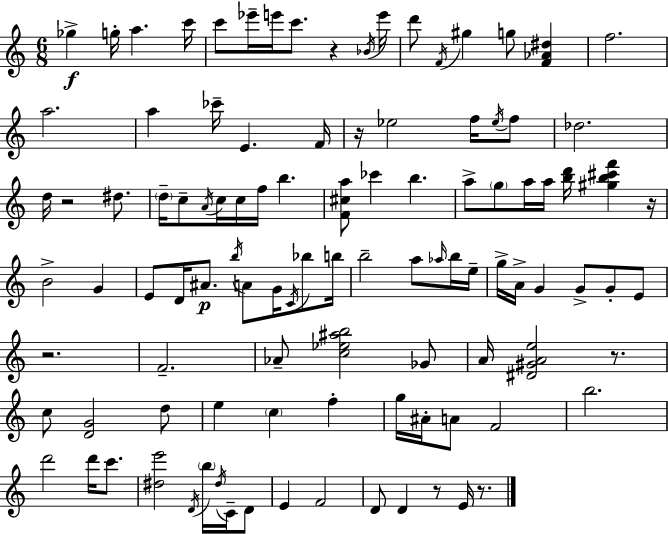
{
  \clef treble
  \numericTimeSignature
  \time 6/8
  \key c \major
  ges''4->\f g''16-. a''4. c'''16 | c'''8 ees'''16-- e'''16 c'''8. r4 \acciaccatura { bes'16 } e'''16 | d'''8 \acciaccatura { f'16 } gis''4 g''8 <f' aes' dis''>4 | f''2. | \break a''2. | a''4 ces'''16-- e'4. f'16 | r16 ees''2 f''16 \acciaccatura { ees''16 } f''8 | des''2. | \break d''16 r2 dis''8. | \parenthesize d''16-- c''8-- \acciaccatura { a'16 } c''16 c''16 f''16 b''4. | <f' cis'' a''>8 ces'''4 b''4. | a''8-> \parenthesize g''8 a''16 a''16 <b'' d'''>16 <gis'' b'' cis''' f'''>4 r16 | \break b'2-> g'4 | e'8 d'16 ais'8.\p \acciaccatura { b''16 } a'8 g'16 \acciaccatura { c'16 } bes''8 b''16 | b''2-- a''8 \grace { aes''16 } b''16 e''16-- | g''16-> a'16-> g'4 g'8-> g'8-. e'8 | \break r2. | f'2.-- | aes'8-- <c'' ees'' ais'' b''>2 ges'8 | a'16 <dis' gis' a' e''>2 r8. | \break c''8 <d' g'>2 d''8 | e''4 \parenthesize c''4 f''4-. | g''16 ais'16-. a'8 f'2 | b''2. | \break d'''2 d'''16 c'''8. | <dis'' e'''>2 \acciaccatura { d'16 } \parenthesize b''16 \acciaccatura { dis''16 } c'16-- d'8 | e'4 f'2 | d'8 d'4 r8 e'16 r8. | \break \bar "|."
}